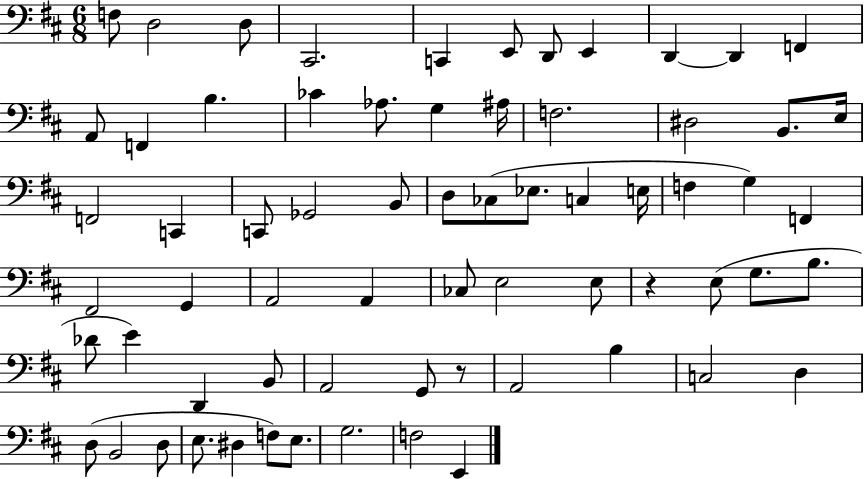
X:1
T:
M:6/8
L:1/8
K:D clef=bass
=F, D,4 D, | C,,6 | =C,,2 E,, D,, E,,2 | D,,2- D,,2 =F,,2 |
A,, =F,,2 B,3 | _C2 _A,3/2 G,2 ^A,/2 | =F,6 | ^D,4 B,,3/2 E,/2 |
=F,,4 =C,,2 | =C,, _G,,4 B,, | D, (_C, _E,3/2 =C,2 =E,/2 | =F,2 G,2) =F,,2 |
F,,4 G,,2 | A,,4 A,,2 | _C, E,4 E, | z2 (E, G,3/2 B,3/2 |
_D E2) =D,,2 B,, | A,,4 G,, z | A,,4 B,2 | =C,4 D,2 |
(D, B,,4 D, | E,3/2 ^D,2 =F,) E,3/2 | G,6 | =F,4 E,,2 |]